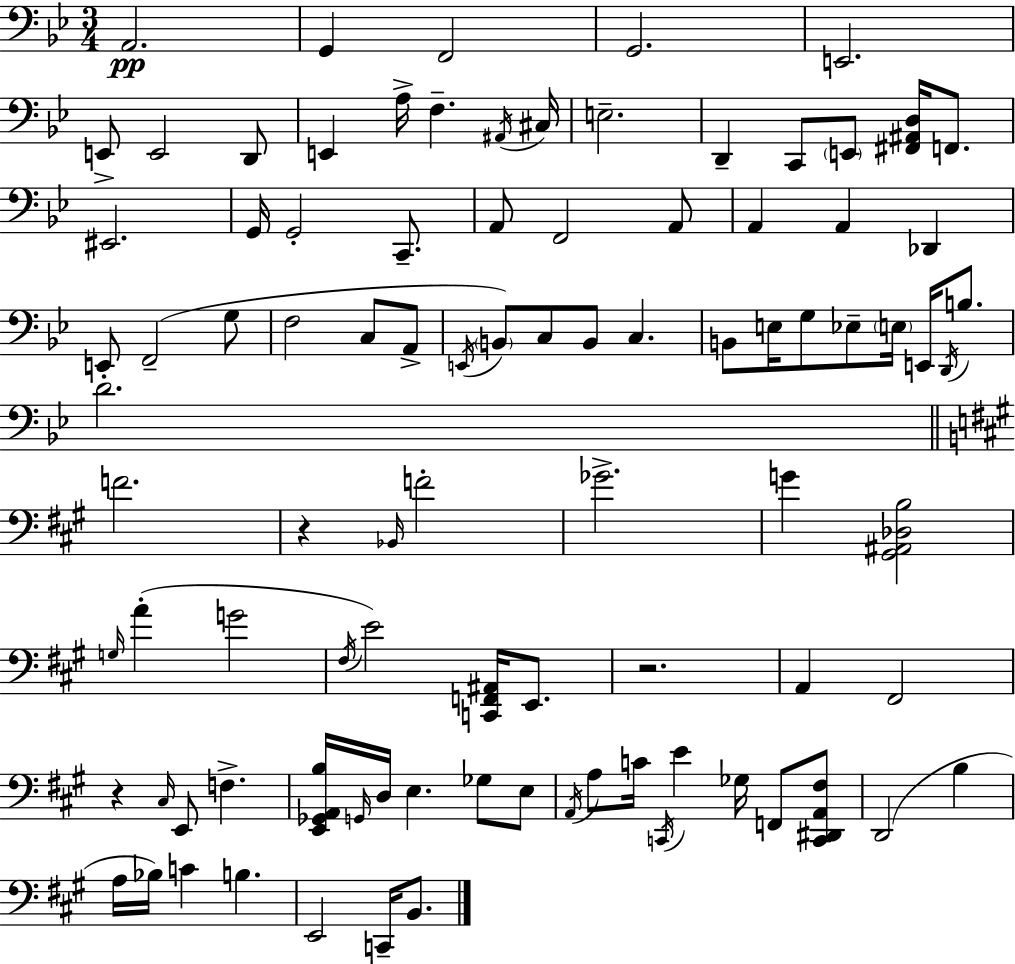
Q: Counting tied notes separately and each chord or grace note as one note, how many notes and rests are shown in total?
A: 93